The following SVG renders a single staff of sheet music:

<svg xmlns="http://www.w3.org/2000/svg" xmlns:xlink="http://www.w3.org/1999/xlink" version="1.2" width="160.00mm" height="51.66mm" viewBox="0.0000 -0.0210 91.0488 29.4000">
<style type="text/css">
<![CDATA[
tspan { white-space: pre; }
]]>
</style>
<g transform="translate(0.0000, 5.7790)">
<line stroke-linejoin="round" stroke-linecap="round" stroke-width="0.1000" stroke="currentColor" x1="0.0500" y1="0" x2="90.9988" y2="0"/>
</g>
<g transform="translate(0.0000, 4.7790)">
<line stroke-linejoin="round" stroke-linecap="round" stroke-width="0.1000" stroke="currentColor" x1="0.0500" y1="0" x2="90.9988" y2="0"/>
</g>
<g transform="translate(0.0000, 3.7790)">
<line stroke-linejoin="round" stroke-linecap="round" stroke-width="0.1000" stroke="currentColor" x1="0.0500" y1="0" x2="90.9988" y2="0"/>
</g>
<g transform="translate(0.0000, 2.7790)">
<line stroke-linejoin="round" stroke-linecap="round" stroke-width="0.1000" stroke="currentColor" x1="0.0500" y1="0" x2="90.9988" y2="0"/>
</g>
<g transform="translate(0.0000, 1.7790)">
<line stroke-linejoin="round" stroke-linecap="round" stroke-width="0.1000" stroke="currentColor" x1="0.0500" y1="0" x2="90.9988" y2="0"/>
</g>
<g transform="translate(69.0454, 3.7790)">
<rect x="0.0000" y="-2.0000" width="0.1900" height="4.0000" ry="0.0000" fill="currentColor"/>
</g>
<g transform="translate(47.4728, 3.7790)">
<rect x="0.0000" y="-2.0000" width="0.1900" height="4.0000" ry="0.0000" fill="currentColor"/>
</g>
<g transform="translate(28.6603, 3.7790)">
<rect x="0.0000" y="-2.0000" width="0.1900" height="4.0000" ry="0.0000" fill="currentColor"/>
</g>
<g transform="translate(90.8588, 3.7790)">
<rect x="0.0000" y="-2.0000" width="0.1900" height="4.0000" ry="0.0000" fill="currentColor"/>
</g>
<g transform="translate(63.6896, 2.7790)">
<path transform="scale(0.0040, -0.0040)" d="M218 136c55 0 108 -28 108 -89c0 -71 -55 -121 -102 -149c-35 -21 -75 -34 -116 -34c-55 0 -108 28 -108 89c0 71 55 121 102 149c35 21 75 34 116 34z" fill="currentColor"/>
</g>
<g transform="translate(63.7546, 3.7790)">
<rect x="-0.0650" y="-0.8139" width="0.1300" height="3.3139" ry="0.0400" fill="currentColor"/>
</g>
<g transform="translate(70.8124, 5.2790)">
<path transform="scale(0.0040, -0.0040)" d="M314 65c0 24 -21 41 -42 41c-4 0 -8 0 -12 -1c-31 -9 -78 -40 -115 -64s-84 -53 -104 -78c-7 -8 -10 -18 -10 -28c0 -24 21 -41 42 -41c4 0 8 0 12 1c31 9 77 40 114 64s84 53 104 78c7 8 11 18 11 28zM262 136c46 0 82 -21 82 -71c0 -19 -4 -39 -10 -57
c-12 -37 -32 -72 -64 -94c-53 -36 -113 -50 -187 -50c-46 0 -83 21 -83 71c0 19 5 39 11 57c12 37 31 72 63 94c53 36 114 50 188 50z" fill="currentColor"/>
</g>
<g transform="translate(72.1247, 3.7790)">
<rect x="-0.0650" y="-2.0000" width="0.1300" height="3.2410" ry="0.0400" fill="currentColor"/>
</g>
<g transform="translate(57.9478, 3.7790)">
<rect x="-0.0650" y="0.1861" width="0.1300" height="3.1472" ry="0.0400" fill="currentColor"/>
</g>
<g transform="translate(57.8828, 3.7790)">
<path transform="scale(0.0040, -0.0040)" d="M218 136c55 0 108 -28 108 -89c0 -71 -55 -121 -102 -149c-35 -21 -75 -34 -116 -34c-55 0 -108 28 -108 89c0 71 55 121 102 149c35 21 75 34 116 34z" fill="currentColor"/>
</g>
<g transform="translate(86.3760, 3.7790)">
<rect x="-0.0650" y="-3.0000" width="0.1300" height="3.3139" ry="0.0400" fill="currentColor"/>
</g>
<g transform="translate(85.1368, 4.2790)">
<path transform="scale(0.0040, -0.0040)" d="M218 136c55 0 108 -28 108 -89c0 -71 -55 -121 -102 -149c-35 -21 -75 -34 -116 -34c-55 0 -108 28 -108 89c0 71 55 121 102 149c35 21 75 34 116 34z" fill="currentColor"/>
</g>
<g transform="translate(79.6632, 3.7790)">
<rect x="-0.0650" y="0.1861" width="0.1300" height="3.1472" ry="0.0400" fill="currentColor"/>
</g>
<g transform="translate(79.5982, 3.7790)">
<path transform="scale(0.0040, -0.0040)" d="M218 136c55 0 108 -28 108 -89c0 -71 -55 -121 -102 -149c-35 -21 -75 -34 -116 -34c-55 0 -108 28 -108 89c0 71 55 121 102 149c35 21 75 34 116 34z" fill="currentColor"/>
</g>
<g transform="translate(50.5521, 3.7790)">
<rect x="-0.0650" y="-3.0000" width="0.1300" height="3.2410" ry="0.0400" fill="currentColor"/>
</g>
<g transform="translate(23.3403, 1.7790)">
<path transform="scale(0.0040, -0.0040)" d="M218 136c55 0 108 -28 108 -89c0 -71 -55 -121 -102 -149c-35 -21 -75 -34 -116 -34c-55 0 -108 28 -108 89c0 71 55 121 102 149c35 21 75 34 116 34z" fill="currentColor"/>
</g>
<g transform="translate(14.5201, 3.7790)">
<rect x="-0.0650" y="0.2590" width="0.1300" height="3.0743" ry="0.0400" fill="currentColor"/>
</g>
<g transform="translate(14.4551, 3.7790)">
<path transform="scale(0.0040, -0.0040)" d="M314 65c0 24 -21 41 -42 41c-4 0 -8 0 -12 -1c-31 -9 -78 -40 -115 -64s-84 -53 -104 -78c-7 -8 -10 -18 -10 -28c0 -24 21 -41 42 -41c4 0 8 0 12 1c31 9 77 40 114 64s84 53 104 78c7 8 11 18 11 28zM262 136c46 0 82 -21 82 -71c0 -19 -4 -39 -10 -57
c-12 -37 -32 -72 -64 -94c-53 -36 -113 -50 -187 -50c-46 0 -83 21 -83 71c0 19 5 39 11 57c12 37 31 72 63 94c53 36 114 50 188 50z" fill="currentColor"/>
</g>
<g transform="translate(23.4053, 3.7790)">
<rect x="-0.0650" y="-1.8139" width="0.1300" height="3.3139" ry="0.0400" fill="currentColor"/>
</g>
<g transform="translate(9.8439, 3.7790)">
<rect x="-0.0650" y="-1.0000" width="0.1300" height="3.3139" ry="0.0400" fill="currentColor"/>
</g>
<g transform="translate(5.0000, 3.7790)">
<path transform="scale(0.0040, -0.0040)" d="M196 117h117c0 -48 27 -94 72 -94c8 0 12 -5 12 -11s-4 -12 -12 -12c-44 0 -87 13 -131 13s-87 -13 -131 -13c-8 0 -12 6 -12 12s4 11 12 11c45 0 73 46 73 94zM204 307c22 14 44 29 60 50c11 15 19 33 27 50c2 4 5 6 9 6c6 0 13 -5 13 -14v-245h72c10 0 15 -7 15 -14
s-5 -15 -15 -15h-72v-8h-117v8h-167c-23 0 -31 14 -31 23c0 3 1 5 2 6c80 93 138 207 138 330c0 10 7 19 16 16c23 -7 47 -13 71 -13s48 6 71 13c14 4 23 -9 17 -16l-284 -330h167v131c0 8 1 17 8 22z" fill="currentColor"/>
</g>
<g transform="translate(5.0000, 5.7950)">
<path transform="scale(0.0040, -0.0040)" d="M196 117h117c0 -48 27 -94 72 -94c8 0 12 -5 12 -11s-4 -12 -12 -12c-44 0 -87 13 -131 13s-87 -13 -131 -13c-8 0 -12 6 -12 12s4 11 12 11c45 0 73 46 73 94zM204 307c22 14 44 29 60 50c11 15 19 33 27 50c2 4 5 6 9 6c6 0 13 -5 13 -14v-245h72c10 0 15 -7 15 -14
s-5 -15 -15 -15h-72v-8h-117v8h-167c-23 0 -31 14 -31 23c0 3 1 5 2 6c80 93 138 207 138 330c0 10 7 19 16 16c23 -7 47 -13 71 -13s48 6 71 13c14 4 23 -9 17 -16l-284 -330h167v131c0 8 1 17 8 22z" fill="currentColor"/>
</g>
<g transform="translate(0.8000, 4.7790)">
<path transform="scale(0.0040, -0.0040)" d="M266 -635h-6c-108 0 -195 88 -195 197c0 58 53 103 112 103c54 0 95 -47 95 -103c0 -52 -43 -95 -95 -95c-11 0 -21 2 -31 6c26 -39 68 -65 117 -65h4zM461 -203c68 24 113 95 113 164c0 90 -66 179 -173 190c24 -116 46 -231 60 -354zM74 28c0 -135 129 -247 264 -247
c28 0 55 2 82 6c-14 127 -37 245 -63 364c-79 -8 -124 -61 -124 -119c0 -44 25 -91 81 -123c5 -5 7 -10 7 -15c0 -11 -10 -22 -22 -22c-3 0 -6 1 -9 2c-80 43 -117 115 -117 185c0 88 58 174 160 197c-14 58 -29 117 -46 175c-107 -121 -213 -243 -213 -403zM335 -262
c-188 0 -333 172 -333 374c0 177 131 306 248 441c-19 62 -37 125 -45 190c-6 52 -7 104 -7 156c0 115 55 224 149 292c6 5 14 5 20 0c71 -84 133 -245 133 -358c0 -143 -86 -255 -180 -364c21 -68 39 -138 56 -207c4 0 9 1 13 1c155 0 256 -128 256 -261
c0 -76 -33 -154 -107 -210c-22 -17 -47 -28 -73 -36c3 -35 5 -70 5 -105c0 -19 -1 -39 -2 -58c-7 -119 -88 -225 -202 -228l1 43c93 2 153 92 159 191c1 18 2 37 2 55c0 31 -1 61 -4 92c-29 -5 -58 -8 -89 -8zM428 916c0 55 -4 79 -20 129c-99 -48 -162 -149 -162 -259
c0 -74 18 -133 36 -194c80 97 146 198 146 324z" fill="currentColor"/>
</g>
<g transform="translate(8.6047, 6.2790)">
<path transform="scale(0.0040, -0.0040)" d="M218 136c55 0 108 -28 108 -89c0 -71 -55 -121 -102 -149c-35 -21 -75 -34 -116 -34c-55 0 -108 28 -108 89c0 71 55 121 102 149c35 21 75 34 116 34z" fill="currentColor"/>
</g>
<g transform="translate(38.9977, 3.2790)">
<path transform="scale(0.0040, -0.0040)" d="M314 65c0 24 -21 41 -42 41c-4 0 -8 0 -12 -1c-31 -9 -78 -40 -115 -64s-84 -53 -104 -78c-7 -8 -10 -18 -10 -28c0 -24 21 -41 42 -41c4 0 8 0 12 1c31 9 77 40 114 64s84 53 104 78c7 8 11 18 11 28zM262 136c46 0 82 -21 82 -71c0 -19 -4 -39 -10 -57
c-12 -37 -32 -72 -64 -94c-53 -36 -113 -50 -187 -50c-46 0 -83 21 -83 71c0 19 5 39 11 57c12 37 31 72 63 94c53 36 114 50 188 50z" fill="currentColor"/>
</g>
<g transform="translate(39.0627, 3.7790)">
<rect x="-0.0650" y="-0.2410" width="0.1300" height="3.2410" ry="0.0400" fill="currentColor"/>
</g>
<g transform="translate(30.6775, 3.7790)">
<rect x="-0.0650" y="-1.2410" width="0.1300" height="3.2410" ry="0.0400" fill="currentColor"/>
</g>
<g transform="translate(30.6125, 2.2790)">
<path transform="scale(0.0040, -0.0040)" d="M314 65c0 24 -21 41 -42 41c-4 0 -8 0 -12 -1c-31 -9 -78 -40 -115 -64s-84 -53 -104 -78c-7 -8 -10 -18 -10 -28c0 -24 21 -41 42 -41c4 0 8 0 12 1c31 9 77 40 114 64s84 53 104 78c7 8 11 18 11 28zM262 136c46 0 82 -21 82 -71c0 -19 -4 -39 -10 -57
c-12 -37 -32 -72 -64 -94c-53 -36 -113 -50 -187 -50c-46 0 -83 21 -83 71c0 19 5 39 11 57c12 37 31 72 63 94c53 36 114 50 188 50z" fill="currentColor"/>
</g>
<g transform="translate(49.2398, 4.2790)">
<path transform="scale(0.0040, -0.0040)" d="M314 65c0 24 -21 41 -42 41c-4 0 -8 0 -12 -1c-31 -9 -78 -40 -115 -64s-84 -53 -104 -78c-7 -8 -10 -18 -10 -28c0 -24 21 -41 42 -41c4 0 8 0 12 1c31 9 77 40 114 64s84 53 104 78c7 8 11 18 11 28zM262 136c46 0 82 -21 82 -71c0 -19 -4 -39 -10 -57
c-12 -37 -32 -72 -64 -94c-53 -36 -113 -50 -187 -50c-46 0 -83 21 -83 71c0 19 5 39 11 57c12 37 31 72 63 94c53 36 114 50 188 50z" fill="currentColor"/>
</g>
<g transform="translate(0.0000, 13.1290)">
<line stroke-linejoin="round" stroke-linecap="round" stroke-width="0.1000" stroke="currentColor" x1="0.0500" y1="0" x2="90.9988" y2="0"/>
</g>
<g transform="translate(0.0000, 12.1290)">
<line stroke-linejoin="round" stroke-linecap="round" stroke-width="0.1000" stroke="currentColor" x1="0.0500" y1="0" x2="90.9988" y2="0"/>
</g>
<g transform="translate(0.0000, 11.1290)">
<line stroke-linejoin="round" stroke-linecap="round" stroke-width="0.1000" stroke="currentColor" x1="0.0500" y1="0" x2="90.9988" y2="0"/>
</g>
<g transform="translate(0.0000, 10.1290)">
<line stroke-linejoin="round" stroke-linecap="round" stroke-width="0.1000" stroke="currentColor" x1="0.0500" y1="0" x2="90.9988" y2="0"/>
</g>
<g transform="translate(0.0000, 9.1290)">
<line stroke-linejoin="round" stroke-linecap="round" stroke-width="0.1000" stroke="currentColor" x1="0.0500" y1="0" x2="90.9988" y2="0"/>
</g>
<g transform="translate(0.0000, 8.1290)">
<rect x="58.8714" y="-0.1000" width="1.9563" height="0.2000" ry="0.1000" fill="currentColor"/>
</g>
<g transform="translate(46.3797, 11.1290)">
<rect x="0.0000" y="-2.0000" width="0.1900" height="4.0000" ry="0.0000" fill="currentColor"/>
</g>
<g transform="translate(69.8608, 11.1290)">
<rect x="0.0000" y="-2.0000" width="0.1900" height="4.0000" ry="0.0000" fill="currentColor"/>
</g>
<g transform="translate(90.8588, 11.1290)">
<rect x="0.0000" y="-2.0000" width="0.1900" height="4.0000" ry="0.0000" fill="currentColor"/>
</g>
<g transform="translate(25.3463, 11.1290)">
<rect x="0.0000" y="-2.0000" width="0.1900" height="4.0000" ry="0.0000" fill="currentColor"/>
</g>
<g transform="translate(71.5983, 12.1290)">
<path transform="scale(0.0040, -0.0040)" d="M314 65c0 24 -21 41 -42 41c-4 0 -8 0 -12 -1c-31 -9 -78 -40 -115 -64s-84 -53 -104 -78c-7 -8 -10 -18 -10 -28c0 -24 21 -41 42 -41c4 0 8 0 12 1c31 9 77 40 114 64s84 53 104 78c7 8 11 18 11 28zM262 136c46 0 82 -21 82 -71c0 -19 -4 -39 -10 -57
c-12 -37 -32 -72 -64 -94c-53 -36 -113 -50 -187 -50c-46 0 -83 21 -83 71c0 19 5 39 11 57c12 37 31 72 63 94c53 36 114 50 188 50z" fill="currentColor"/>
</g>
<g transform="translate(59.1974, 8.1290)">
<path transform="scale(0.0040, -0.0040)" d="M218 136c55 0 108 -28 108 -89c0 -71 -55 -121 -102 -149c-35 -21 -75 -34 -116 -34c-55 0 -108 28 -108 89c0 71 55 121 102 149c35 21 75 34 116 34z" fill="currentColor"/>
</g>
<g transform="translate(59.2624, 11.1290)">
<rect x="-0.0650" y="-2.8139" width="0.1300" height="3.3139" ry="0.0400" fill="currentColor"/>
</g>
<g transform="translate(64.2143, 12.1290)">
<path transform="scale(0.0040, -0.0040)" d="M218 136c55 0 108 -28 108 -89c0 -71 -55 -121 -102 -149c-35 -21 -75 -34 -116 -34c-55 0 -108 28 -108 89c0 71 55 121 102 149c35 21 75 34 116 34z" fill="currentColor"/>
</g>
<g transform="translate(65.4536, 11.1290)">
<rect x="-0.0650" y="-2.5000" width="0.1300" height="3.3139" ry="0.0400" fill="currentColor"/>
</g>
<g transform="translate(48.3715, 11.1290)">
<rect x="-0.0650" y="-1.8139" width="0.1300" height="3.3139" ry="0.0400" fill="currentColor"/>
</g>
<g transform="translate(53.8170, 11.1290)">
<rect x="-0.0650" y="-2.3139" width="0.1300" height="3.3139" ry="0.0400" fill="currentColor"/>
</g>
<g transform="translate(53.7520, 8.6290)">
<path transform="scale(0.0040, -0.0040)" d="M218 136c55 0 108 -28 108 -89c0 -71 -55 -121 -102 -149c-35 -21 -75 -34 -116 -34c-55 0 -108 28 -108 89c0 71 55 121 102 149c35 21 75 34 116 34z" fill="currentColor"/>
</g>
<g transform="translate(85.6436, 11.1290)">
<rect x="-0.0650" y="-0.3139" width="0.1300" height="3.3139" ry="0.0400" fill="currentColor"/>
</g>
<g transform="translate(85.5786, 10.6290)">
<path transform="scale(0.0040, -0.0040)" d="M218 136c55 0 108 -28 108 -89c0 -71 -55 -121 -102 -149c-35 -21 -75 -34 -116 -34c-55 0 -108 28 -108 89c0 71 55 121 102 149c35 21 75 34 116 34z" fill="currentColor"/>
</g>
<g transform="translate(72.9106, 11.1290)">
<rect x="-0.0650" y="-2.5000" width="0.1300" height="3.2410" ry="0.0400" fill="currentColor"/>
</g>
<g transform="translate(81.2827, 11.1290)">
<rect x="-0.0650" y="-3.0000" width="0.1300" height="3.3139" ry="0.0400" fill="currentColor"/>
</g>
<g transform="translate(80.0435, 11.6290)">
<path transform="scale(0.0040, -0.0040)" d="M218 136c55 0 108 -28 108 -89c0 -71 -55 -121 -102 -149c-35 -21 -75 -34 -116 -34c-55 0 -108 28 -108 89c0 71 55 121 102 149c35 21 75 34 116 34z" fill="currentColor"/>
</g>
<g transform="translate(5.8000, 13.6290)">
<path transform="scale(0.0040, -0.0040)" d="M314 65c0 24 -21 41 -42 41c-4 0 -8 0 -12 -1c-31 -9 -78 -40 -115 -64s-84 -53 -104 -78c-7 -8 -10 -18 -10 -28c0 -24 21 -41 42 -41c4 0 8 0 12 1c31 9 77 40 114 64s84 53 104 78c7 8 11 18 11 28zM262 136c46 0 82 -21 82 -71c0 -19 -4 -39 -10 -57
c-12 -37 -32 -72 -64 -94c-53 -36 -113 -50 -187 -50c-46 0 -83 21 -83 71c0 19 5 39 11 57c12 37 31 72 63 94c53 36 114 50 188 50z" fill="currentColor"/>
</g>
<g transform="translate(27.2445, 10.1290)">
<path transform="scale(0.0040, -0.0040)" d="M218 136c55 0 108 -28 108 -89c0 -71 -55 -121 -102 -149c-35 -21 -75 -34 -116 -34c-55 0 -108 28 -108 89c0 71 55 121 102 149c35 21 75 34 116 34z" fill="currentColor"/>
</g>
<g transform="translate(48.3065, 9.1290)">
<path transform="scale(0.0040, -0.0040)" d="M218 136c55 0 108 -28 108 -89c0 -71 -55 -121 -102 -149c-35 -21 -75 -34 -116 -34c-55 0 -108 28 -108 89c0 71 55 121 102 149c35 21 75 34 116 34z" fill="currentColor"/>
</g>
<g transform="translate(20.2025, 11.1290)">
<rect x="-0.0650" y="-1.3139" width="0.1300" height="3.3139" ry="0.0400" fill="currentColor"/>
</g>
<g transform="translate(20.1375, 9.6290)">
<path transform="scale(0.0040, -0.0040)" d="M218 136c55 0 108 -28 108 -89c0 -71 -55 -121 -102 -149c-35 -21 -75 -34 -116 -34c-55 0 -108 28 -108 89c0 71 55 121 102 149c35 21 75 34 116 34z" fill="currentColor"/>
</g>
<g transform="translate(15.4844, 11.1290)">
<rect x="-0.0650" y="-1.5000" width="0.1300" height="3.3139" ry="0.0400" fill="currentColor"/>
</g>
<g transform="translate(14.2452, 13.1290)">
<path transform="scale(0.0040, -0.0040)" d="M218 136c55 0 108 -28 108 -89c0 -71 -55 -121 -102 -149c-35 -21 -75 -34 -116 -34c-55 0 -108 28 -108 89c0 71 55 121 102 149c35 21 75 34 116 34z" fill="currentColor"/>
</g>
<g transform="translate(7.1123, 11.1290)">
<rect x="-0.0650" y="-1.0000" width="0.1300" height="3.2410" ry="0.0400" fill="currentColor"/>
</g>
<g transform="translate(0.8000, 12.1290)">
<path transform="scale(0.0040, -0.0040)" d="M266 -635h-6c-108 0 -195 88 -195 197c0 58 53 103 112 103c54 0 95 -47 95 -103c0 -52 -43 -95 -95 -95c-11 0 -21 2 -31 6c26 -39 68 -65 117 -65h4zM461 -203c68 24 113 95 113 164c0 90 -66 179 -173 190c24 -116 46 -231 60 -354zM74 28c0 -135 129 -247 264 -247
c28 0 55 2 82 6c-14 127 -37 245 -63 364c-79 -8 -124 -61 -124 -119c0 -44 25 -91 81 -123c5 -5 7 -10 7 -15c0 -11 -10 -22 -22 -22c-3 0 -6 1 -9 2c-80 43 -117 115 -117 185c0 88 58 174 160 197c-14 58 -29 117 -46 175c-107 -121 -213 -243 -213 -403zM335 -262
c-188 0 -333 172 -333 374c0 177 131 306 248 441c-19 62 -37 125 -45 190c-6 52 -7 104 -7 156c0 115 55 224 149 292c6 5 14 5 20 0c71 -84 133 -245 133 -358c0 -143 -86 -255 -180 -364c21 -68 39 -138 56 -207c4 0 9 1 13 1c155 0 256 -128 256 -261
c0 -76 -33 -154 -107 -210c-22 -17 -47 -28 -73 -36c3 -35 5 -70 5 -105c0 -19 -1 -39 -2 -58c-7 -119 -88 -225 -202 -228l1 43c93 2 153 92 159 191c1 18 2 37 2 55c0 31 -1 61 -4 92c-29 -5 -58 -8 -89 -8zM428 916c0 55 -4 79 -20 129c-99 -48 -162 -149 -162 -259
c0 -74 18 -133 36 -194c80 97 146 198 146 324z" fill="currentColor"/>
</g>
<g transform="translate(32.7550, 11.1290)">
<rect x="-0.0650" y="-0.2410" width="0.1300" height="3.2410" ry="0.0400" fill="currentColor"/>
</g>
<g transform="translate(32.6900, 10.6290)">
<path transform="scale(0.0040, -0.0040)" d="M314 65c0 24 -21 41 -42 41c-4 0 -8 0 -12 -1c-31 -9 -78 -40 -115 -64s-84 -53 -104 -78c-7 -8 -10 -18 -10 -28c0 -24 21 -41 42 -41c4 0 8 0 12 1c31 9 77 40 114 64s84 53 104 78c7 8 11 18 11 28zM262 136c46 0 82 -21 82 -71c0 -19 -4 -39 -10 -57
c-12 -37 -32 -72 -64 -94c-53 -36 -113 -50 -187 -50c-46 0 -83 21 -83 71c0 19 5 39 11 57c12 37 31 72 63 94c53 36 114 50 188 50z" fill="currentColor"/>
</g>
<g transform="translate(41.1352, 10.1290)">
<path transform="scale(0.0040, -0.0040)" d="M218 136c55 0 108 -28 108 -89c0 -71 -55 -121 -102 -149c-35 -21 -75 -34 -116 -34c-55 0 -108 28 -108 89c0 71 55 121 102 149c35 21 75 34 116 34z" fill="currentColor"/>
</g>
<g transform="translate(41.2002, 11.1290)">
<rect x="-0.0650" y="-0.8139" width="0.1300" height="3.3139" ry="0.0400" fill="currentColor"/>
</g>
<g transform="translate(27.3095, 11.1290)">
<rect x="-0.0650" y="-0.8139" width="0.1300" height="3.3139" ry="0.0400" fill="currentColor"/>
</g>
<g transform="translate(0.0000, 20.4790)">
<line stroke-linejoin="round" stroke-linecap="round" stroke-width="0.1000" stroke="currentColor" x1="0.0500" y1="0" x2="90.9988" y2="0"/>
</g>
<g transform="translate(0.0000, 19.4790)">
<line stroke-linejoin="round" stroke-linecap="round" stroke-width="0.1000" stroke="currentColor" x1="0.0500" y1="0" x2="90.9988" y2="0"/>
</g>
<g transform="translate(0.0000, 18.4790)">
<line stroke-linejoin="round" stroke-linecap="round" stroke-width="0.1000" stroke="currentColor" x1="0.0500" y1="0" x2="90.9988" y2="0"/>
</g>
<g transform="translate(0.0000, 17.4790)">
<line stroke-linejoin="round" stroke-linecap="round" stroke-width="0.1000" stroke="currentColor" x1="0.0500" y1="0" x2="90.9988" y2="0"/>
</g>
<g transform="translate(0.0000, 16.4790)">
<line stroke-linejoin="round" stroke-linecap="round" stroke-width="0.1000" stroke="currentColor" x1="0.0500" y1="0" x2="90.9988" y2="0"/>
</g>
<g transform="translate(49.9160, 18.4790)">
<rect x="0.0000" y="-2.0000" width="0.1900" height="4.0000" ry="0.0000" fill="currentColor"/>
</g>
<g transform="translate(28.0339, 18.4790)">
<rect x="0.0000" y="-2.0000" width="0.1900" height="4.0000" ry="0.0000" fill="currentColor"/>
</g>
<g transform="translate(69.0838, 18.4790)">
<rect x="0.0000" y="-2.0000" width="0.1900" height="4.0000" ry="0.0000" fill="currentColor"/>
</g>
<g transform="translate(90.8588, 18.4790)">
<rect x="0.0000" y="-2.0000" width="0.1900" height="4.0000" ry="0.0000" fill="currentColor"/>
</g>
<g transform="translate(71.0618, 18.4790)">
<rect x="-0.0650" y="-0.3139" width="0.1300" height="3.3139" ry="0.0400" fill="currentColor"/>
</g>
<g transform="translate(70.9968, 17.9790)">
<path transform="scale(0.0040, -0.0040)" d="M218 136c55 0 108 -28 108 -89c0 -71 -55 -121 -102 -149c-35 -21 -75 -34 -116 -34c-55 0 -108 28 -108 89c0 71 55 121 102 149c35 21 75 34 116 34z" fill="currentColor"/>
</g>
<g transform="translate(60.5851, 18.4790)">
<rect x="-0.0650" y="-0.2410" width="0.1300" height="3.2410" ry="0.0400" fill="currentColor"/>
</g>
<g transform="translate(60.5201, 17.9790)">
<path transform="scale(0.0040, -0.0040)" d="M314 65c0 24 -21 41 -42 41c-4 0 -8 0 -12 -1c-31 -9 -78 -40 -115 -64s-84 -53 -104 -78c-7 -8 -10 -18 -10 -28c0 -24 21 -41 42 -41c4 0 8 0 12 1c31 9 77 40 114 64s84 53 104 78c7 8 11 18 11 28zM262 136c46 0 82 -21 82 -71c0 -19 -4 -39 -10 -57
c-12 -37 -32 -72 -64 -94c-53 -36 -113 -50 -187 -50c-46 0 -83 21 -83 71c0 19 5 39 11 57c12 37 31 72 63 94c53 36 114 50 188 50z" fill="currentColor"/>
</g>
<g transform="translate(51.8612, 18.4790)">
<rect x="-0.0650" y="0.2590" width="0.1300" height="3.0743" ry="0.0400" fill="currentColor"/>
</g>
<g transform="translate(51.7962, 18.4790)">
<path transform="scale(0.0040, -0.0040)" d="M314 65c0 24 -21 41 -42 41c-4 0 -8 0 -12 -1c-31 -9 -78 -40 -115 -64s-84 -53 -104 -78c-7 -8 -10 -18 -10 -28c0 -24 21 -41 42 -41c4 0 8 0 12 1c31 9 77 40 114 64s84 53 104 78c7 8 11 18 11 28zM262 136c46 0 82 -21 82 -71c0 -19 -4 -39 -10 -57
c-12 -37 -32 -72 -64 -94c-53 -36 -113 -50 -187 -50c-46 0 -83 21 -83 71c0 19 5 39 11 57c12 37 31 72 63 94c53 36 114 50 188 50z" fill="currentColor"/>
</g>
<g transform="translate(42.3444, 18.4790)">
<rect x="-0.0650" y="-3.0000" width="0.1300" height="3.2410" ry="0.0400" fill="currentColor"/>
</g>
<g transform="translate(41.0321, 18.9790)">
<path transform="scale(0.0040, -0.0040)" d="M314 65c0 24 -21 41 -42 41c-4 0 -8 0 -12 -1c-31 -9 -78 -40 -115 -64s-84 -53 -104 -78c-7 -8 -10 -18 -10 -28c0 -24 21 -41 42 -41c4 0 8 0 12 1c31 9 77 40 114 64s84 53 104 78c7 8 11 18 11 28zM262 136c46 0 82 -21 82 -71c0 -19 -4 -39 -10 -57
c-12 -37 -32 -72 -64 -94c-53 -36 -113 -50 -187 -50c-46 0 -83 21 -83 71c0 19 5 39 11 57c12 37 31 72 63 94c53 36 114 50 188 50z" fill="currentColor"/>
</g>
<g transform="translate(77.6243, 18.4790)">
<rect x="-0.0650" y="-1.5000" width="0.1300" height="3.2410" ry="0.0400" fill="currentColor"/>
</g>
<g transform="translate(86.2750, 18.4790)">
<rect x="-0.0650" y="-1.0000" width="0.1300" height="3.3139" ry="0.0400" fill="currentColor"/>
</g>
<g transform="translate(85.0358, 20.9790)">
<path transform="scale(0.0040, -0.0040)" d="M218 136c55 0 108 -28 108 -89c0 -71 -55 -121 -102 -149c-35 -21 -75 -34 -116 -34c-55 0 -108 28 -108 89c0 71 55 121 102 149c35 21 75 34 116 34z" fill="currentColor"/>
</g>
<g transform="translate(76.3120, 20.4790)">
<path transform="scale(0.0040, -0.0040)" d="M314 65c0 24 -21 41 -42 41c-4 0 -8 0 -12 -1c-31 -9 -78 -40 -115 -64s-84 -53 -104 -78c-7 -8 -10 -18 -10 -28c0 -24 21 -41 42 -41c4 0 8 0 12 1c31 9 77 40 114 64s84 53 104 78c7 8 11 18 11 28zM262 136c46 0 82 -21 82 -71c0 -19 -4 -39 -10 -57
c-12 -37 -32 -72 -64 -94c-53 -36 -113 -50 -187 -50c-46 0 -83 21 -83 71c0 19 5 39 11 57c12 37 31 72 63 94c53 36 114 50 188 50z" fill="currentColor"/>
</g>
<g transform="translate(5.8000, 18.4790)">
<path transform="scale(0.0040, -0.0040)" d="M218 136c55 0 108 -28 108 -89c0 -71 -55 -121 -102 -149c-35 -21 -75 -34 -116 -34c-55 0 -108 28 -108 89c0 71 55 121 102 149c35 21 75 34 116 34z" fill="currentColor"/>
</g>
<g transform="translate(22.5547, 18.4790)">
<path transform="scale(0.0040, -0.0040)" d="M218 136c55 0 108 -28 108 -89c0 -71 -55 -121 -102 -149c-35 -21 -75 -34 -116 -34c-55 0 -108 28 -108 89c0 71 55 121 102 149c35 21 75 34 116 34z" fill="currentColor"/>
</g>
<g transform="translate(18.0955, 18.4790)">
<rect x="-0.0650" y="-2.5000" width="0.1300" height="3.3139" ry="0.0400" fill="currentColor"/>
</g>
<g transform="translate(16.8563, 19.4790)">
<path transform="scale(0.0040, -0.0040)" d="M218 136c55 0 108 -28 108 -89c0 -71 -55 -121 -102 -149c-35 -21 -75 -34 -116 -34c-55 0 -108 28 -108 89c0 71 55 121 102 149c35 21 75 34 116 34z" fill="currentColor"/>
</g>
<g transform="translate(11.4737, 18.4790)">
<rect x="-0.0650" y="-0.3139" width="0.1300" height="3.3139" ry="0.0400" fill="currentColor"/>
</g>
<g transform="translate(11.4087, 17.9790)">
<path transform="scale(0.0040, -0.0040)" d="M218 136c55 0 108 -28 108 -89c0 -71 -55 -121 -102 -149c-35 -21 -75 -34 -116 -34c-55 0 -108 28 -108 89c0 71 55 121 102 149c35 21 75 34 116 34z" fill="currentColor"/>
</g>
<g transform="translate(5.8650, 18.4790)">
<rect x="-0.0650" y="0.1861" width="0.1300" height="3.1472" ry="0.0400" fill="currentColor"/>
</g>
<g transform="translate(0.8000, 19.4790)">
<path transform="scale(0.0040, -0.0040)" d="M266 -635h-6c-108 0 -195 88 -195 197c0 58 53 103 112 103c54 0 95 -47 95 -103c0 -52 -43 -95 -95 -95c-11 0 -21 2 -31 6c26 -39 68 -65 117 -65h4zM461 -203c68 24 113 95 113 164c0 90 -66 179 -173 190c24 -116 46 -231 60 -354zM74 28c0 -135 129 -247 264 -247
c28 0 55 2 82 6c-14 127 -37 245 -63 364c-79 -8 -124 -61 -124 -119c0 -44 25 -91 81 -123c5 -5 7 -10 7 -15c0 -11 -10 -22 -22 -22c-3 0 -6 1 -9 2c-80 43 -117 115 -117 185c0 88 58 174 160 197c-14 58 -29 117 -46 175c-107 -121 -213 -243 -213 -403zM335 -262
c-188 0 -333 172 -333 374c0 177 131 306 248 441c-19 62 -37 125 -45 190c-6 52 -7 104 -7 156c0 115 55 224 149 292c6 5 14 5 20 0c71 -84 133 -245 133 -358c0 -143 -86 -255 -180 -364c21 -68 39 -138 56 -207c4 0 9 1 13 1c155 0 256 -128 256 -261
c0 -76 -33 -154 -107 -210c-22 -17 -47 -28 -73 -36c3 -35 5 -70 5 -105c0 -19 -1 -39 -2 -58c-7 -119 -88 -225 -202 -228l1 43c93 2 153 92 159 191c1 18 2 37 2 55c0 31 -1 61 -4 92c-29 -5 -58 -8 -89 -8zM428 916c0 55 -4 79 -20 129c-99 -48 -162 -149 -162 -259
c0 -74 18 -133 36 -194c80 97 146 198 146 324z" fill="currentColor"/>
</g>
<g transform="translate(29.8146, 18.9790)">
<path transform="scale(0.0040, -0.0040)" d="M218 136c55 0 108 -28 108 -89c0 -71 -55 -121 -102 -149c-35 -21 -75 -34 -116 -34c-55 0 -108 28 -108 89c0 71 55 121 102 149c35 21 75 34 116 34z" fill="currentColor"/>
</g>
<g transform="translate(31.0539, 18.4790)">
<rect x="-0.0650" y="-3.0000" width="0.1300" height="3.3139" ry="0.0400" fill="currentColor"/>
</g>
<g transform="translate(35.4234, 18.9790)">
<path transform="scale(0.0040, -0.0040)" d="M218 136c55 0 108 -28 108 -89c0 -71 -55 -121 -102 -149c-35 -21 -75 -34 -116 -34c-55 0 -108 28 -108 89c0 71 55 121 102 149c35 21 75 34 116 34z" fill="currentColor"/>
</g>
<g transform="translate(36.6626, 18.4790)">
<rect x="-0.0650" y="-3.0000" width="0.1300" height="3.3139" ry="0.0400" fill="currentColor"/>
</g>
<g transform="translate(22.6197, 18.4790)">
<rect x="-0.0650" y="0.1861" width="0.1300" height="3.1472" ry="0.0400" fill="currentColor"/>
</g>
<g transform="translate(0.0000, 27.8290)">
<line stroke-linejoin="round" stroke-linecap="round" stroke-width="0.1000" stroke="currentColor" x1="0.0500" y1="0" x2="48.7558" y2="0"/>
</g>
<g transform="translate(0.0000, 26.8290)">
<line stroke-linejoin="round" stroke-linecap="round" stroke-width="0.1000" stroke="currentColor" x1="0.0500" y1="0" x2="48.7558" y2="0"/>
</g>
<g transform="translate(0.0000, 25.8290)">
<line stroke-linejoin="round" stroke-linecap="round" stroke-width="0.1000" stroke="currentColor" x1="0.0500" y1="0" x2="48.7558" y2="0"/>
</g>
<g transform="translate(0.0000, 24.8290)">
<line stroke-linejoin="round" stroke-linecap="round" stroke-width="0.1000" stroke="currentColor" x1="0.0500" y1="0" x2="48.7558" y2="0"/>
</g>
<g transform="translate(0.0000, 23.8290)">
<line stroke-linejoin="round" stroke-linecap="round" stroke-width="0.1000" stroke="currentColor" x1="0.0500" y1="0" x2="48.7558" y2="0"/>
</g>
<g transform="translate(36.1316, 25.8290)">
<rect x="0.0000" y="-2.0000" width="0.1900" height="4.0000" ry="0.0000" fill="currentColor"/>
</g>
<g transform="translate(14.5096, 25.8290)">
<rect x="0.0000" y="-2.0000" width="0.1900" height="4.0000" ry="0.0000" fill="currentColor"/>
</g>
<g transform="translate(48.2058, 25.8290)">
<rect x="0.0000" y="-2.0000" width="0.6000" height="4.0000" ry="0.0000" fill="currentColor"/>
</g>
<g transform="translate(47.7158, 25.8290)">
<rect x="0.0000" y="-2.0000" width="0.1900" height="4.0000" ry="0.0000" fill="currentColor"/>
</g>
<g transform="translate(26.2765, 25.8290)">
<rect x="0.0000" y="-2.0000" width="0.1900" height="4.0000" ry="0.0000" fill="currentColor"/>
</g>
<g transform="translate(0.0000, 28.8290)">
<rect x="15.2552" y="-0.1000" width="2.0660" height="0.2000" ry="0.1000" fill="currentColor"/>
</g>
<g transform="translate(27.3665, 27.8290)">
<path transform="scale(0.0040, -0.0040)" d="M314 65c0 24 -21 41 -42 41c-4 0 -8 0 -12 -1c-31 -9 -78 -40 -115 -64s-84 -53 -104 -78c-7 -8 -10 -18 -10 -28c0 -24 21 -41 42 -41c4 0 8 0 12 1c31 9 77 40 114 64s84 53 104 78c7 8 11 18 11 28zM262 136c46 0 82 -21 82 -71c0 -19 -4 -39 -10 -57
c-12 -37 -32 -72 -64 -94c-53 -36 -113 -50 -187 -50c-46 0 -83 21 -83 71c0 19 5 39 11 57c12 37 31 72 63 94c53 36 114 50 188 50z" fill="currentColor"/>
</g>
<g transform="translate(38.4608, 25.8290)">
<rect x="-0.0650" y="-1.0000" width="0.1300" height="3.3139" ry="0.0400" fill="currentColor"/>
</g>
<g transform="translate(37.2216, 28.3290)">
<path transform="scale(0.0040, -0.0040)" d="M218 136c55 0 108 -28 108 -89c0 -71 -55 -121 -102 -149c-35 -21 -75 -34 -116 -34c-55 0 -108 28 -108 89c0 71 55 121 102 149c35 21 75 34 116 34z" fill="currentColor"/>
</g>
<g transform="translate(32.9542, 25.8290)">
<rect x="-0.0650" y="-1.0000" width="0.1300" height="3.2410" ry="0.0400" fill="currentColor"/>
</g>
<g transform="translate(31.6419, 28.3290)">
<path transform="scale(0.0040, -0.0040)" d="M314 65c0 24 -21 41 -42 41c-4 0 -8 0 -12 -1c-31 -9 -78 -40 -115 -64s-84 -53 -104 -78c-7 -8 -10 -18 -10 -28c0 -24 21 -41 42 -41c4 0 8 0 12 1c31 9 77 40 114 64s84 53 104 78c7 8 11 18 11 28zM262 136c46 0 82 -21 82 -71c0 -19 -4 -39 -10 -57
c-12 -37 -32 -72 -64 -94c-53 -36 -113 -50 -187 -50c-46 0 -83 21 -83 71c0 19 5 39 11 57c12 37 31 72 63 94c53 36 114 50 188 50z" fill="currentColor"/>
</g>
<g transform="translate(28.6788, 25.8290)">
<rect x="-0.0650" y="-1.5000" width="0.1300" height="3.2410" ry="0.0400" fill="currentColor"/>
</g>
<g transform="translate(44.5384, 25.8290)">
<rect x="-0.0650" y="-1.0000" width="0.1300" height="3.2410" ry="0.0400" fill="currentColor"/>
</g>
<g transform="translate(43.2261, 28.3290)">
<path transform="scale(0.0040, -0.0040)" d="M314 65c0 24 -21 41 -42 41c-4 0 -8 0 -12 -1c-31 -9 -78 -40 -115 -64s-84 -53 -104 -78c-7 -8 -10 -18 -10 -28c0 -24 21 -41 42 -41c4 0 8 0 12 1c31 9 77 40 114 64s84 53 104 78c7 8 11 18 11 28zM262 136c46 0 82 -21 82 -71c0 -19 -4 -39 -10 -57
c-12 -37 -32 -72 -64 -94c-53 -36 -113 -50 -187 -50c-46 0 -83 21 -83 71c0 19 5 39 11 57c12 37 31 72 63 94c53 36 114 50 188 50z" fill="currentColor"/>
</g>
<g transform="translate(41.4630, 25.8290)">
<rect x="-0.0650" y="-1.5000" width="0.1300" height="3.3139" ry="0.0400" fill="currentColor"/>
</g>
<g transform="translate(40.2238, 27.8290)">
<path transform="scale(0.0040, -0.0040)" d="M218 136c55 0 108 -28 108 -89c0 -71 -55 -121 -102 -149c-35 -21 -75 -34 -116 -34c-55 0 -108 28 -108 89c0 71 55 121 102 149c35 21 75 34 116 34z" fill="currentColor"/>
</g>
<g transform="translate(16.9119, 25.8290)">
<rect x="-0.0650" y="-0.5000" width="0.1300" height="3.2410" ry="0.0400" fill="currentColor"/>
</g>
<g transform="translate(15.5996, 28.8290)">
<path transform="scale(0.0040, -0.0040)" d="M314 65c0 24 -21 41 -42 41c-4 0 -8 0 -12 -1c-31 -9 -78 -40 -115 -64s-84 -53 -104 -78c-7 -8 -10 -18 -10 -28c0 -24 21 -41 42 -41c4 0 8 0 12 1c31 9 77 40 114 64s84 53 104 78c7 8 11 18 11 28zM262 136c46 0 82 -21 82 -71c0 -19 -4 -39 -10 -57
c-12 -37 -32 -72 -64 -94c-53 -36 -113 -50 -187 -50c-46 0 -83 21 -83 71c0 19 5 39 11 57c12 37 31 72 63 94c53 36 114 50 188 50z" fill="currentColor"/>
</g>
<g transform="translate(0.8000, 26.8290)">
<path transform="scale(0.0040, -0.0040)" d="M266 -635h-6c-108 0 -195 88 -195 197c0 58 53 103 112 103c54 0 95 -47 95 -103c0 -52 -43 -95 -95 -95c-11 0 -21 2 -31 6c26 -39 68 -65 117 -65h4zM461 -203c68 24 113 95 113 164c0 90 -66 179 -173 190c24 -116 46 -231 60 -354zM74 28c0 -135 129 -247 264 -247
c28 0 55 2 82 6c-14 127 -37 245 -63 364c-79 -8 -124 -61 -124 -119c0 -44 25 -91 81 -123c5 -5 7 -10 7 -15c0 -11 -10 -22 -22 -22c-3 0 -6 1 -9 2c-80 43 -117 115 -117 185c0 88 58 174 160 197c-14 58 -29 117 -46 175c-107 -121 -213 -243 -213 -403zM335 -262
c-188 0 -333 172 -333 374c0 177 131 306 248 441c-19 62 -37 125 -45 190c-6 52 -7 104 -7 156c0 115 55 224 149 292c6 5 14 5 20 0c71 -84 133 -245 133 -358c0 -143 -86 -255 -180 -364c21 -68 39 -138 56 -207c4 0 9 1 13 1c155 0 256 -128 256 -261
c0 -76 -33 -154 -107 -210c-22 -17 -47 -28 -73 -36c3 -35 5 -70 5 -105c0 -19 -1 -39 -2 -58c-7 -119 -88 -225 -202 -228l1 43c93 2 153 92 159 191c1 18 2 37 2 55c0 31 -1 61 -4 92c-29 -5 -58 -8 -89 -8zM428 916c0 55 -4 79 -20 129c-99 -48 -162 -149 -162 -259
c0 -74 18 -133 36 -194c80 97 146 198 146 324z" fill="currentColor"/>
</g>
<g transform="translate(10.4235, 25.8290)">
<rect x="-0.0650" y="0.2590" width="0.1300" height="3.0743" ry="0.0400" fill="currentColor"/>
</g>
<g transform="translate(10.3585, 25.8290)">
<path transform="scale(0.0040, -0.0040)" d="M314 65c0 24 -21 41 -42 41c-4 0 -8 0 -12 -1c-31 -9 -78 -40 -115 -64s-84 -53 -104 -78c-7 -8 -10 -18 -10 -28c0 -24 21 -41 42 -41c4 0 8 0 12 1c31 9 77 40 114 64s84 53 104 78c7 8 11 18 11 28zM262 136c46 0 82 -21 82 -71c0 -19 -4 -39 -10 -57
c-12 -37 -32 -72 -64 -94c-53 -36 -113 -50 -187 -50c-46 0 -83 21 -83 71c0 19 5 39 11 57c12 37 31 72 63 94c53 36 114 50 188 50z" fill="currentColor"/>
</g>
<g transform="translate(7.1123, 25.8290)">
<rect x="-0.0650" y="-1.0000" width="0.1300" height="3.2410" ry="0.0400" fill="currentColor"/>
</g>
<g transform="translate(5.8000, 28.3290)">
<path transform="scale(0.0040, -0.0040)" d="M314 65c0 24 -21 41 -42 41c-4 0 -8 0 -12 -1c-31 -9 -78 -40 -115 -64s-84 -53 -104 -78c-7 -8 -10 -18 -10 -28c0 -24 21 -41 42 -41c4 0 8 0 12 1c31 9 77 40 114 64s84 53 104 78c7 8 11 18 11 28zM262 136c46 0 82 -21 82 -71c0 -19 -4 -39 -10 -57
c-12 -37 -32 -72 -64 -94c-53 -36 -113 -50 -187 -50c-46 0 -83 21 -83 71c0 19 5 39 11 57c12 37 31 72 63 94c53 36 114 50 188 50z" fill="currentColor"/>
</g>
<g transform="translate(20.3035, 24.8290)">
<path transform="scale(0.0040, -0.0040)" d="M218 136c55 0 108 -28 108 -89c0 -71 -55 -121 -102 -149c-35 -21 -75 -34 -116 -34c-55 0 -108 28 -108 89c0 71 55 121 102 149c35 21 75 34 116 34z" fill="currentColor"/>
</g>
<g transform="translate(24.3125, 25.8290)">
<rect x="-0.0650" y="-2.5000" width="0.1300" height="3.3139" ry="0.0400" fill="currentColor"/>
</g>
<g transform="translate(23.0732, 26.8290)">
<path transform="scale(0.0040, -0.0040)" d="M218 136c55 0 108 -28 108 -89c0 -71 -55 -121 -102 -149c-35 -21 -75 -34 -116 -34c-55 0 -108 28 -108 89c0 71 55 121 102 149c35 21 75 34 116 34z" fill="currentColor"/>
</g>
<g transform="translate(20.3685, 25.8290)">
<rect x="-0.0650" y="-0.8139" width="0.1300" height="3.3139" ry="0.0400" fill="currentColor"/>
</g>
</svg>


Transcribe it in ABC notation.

X:1
T:
M:4/4
L:1/8
K:C
D2 B4 f2 | e4 c4 | A4 B2 d2 | F4 B2 A2 |
D4 E2 e2 | d2 c4 d2 | f2 g2 a2 G2 | G4 A2 c2 |
B2 c2 G2 B2 | A2 A2 A4 | B4 c4 | c2 E4 D2 |
D4 B4 | C4 d2 G2 | E4 D4 | D2 E2 D4 |]